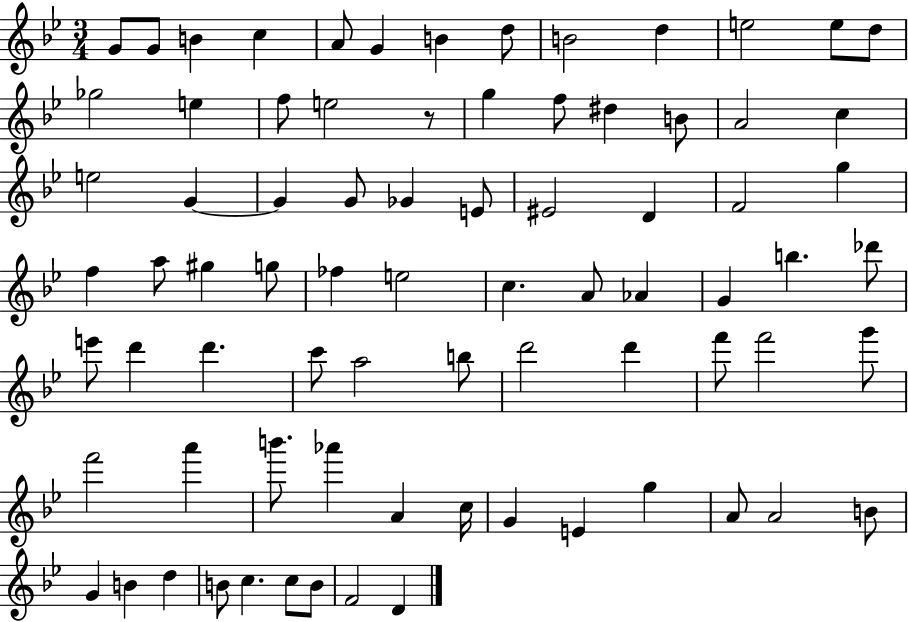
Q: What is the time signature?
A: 3/4